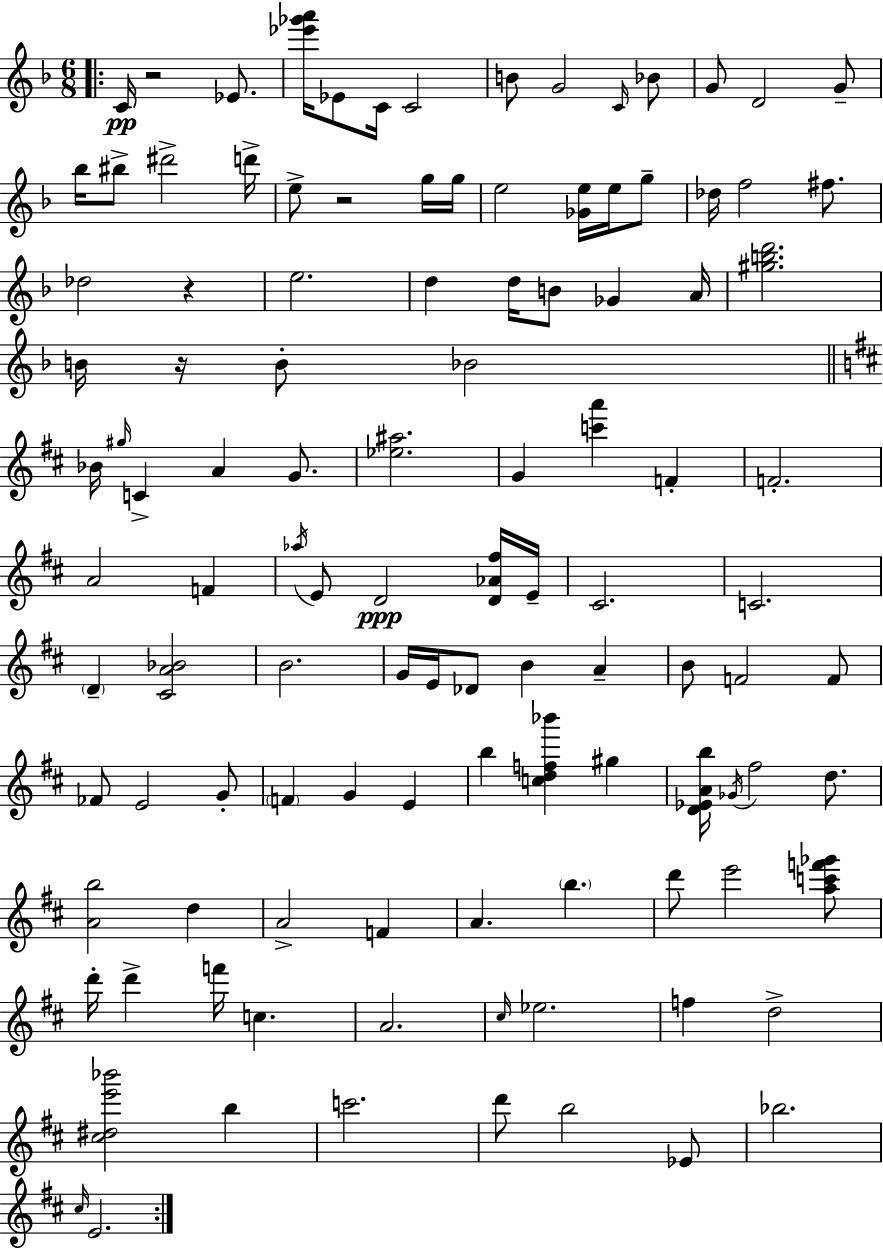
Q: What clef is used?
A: treble